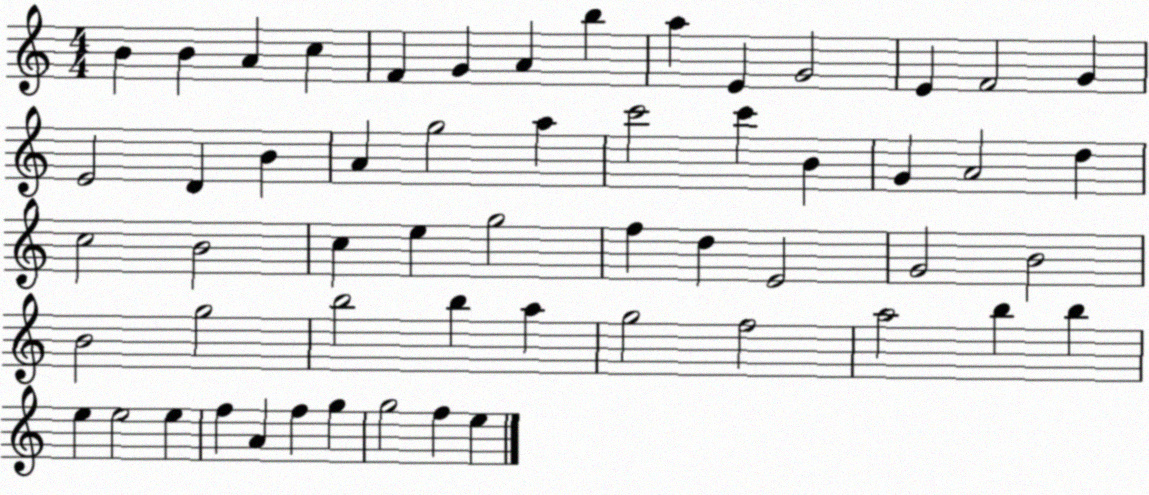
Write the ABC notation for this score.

X:1
T:
M:4/4
L:1/8
K:C
B2 B2 A2 c2 | F2 G2 A2 b2 | a2 E2 G4 | E2 F4 G2 |
E4 D2 B2 | A2 g4 a2 | c'4 c'2 B2 | G2 A4 d2 |
c4 B4 | c2 e2 g4 | f2 d2 E4 | G4 B4 |
B4 g4 | b4 b2 a2 | g4 f4 | a4 b2 b2 |
e2 e4 e2 | f2 A2 f2 g2 | g4 f2 e2 |]